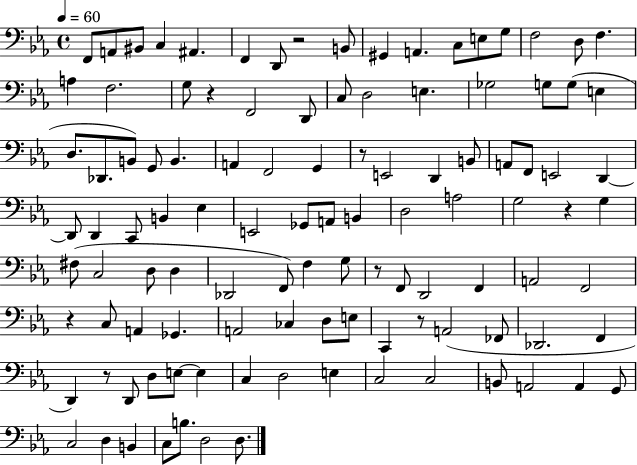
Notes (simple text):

F2/e A2/e B#2/e C3/q A#2/q. F2/q D2/e R/h B2/e G#2/q A2/q. C3/e E3/e G3/e F3/h D3/e F3/q. A3/q F3/h. G3/e R/q F2/h D2/e C3/e D3/h E3/q. Gb3/h G3/e G3/e E3/q D3/e. Db2/e. B2/e G2/e B2/q. A2/q F2/h G2/q R/e E2/h D2/q B2/e A2/e F2/e E2/h D2/q D2/e D2/q C2/e B2/q Eb3/q E2/h Gb2/e A2/e B2/q D3/h A3/h G3/h R/q G3/q F#3/e C3/h D3/e D3/q Db2/h F2/e F3/q G3/e R/e F2/e D2/h F2/q A2/h F2/h R/q C3/e A2/q Gb2/q. A2/h Cb3/q D3/e E3/e C2/q R/e A2/h Fb2/e Db2/h. F2/q D2/q R/e D2/e D3/e E3/e E3/q C3/q D3/h E3/q C3/h C3/h B2/e A2/h A2/q G2/e C3/h D3/q B2/q C3/e B3/e. D3/h D3/e.